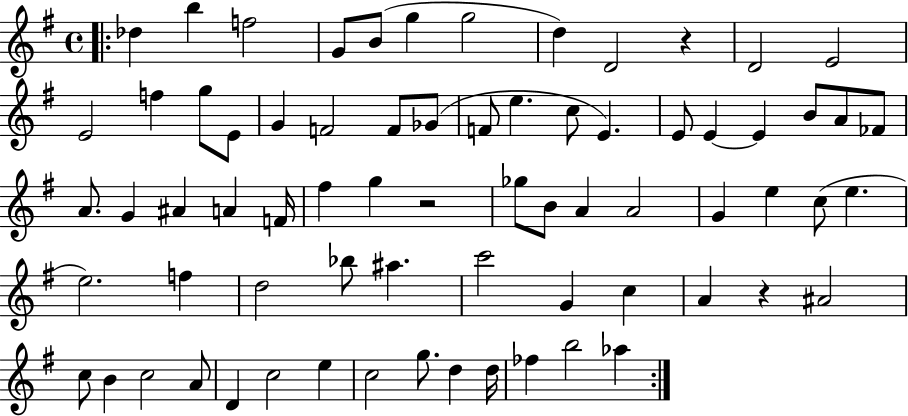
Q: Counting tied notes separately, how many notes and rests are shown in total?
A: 71